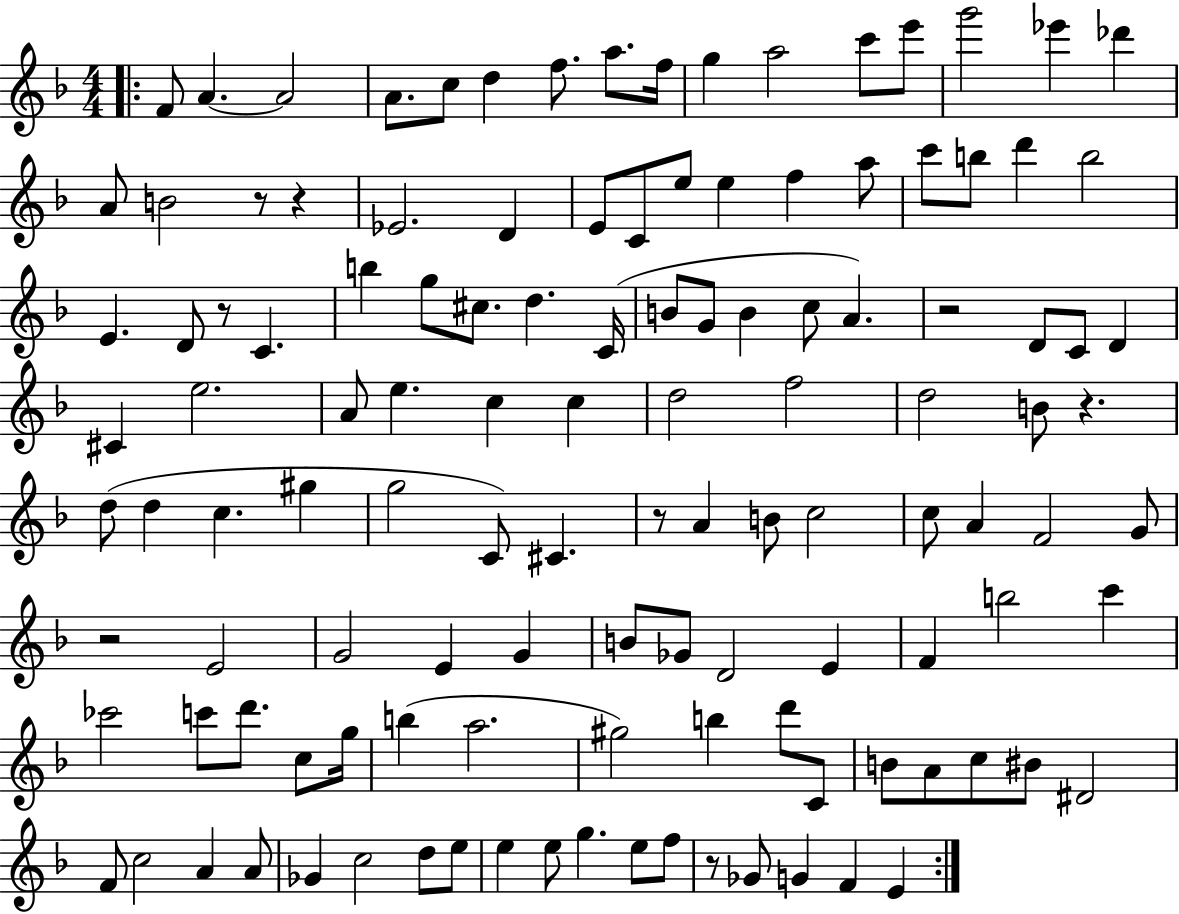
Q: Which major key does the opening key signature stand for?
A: F major